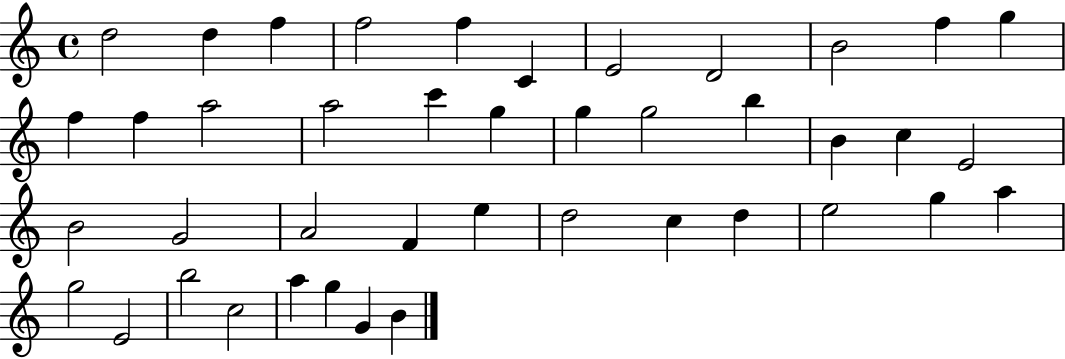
{
  \clef treble
  \time 4/4
  \defaultTimeSignature
  \key c \major
  d''2 d''4 f''4 | f''2 f''4 c'4 | e'2 d'2 | b'2 f''4 g''4 | \break f''4 f''4 a''2 | a''2 c'''4 g''4 | g''4 g''2 b''4 | b'4 c''4 e'2 | \break b'2 g'2 | a'2 f'4 e''4 | d''2 c''4 d''4 | e''2 g''4 a''4 | \break g''2 e'2 | b''2 c''2 | a''4 g''4 g'4 b'4 | \bar "|."
}